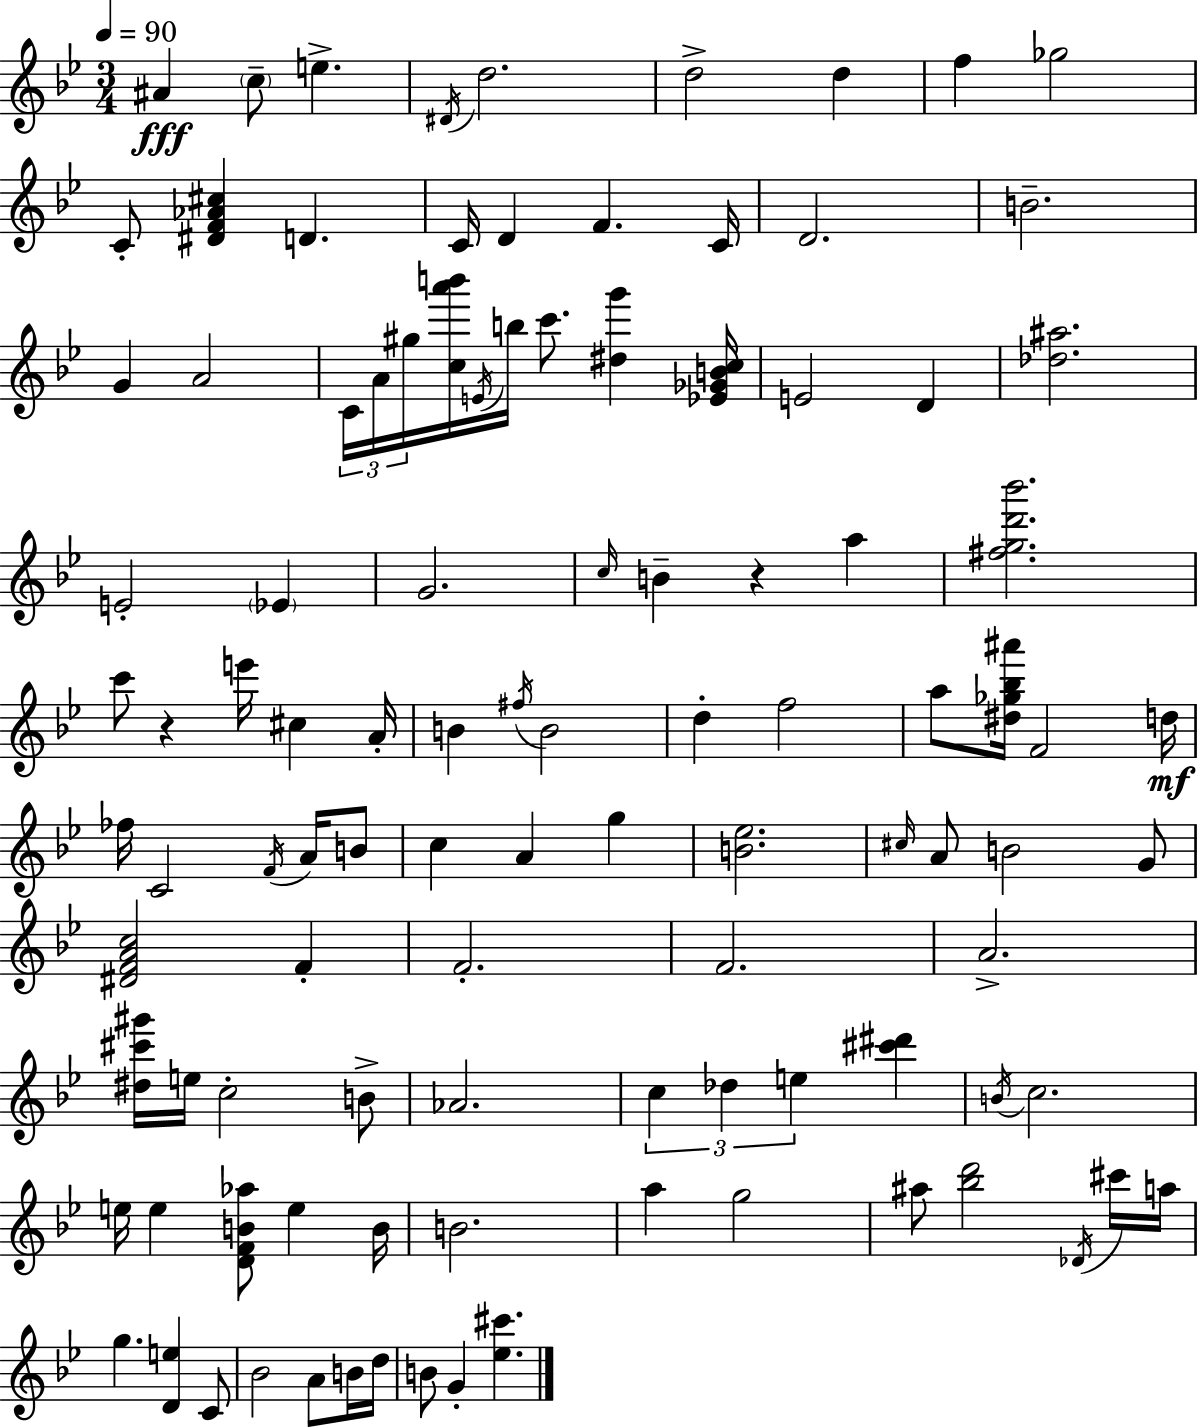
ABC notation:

X:1
T:
M:3/4
L:1/8
Q:1/4=90
K:Bb
!fff!^A2 !tenuto!c !accent!=e3 | {/^D/2} =d6 | !accent!d4 d2 | f2 _g4 |
.C [^DF_A^c]2 =D3 | C/2 D2 F3 C/2 | D6 | !tenuto!=B6 |
G2 A4 | (3C/2 A/2 ^g/2 [ca'=b']/2 {/=E/2} =b/2 c'3/2 [^d=g']2 [_E_G=Bc]/2 | =E4 D2 | [_d^a]6 |
.=E4 _E2 | G6 | {c/2} !tenuto!=B2 z2 a2 | [^fgd'b']6 |
c' z2 =e'/2 ^c2 .A/2 | =B2 {/^f/2} =B4 | .d2 f4 | a [^d_gb^a']/2 F4 !mf!=d/2 |
_f/2 C4 {/=F/2} A/2 =B | c2 A2 g2 | [=Be]6 | {^c/2} A =B4 G |
[^DFAc]4 .F2 | .F6 | F6 | !accent!A6 |
[^d^c'^g']/2 =e/2 .=c4 !accent!=B | _A6 | (3c2 _d2 =e2 [^c'^d']2 | {/=B/2} c6 |
=e/2 =e2 [DF=B_a] =e2 =B/2 | =B6 | a2 g4 | ^a [bd']4 {/_D/2} ^c'/2 =a/2 |
g3 [D=e]2 C | B4 A =B/2 d/2 | =B .G2 [e^c']3 |]